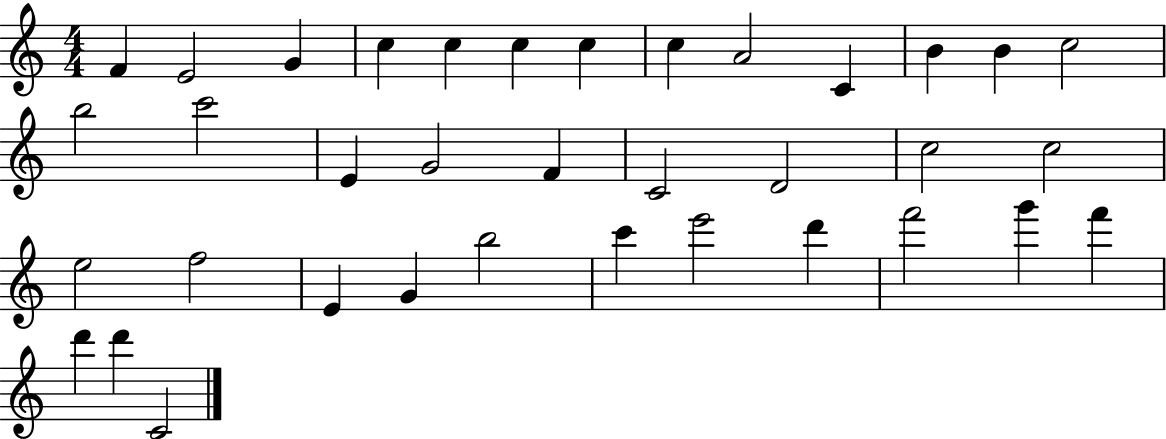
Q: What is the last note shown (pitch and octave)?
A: C4